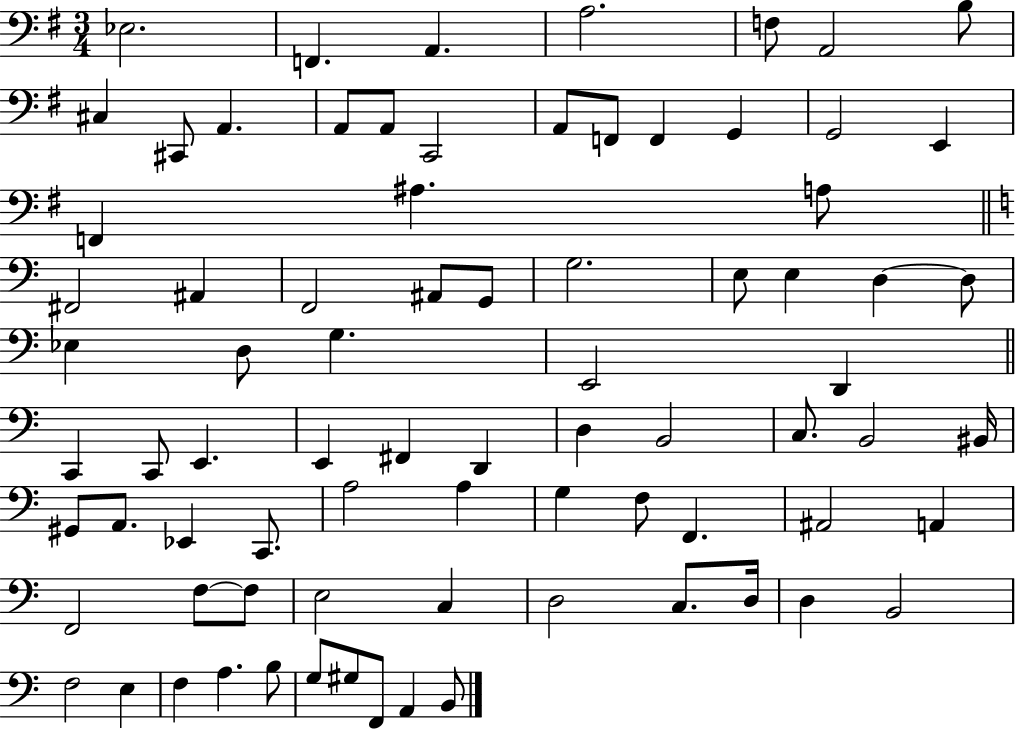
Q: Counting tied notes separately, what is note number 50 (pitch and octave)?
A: A2